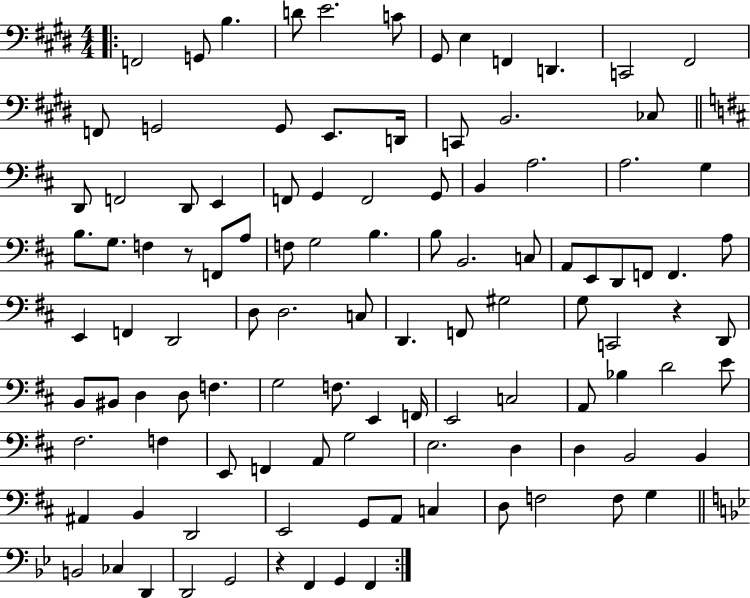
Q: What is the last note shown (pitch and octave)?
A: F2